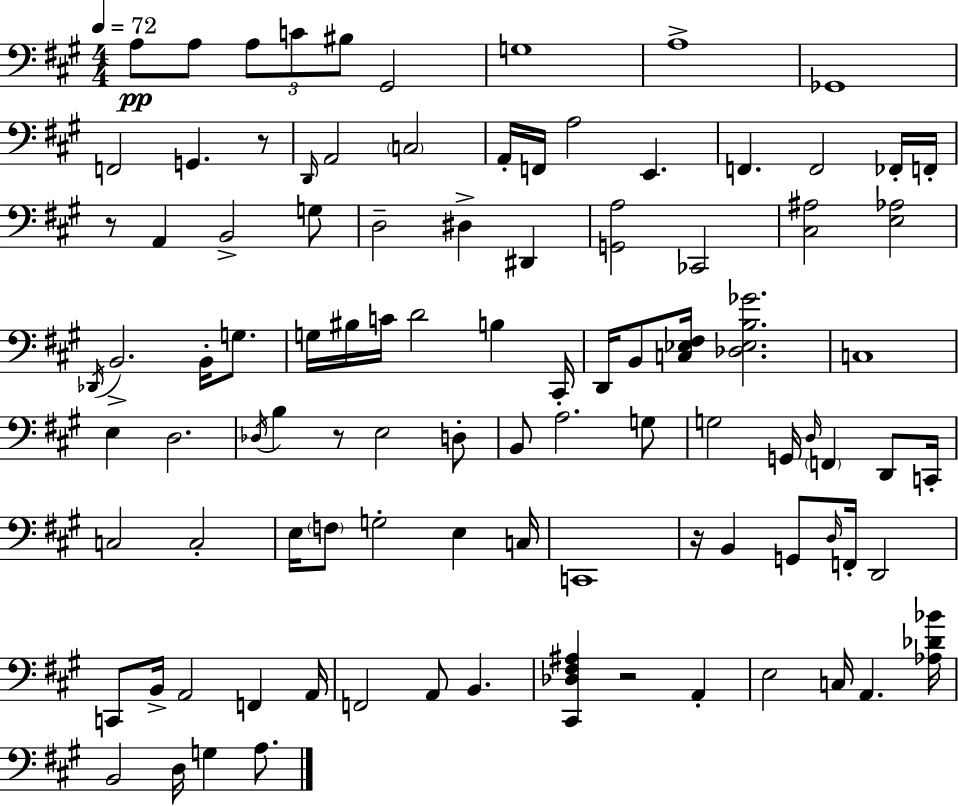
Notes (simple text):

A3/e A3/e 3(A3/e C4/e B#3/e) G#2/h G3/w A3/w Gb2/w F2/h G2/q. R/e {D2/s} A2/h C3/h A2/s F2/s A3/h E2/q. F2/q. F2/h Fb2/s F2/s R/e A2/q B2/h G3/e D3/h D#3/q D#2/q [G2,A3]/h Cb2/h [C#3,A#3]/h [E3,Ab3]/h {Db2/s} B2/h. B2/s G3/e. G3/s B#3/s C4/s D4/h B3/q C#2/s D2/s B2/e [C3,Eb3,F#3]/s [Db3,Eb3,B3,Gb4]/h. C3/w E3/q D3/h. {Db3/s} B3/q R/e E3/h D3/e B2/e A3/h. G3/e G3/h G2/s {D3/s} F2/q D2/e C2/s C3/h C3/h E3/s F3/e G3/h E3/q C3/s C2/w R/s B2/q G2/e {D3/s} F2/s D2/h C2/e B2/s A2/h F2/q A2/s F2/h A2/e B2/q. [C#2,Db3,F#3,A#3]/q R/h A2/q E3/h C3/s A2/q. [Ab3,Db4,Bb4]/s B2/h D3/s G3/q A3/e.